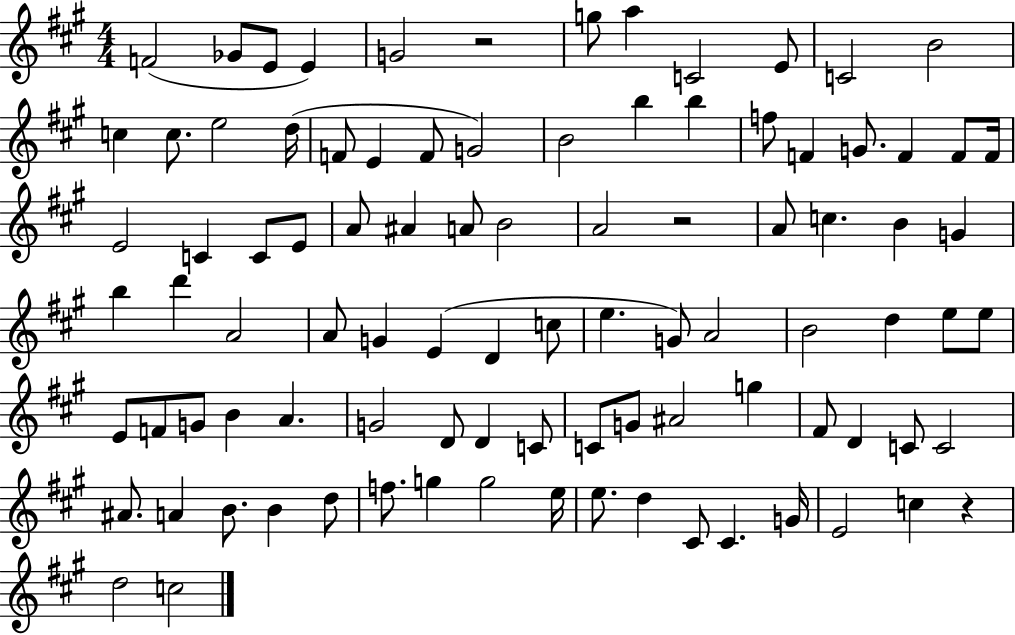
{
  \clef treble
  \numericTimeSignature
  \time 4/4
  \key a \major
  f'2( ges'8 e'8 e'4) | g'2 r2 | g''8 a''4 c'2 e'8 | c'2 b'2 | \break c''4 c''8. e''2 d''16( | f'8 e'4 f'8 g'2) | b'2 b''4 b''4 | f''8 f'4 g'8. f'4 f'8 f'16 | \break e'2 c'4 c'8 e'8 | a'8 ais'4 a'8 b'2 | a'2 r2 | a'8 c''4. b'4 g'4 | \break b''4 d'''4 a'2 | a'8 g'4 e'4( d'4 c''8 | e''4. g'8) a'2 | b'2 d''4 e''8 e''8 | \break e'8 f'8 g'8 b'4 a'4. | g'2 d'8 d'4 c'8 | c'8 g'8 ais'2 g''4 | fis'8 d'4 c'8 c'2 | \break ais'8. a'4 b'8. b'4 d''8 | f''8. g''4 g''2 e''16 | e''8. d''4 cis'8 cis'4. g'16 | e'2 c''4 r4 | \break d''2 c''2 | \bar "|."
}